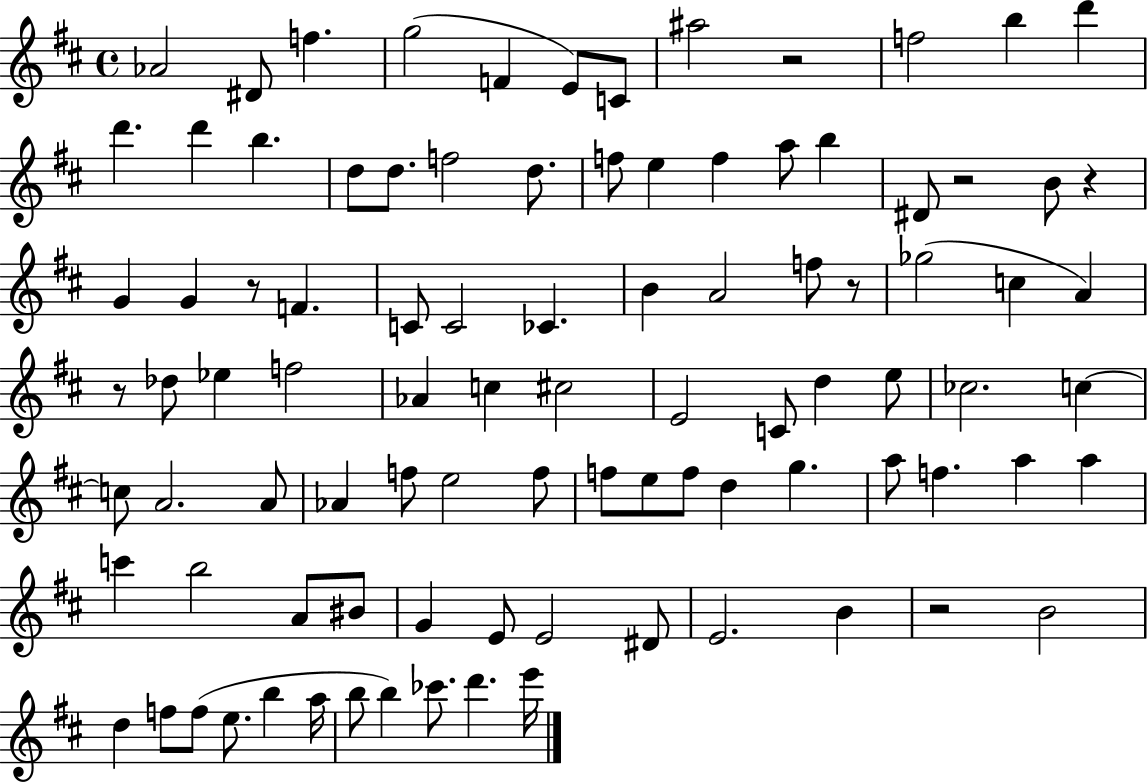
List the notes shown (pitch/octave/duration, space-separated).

Ab4/h D#4/e F5/q. G5/h F4/q E4/e C4/e A#5/h R/h F5/h B5/q D6/q D6/q. D6/q B5/q. D5/e D5/e. F5/h D5/e. F5/e E5/q F5/q A5/e B5/q D#4/e R/h B4/e R/q G4/q G4/q R/e F4/q. C4/e C4/h Cb4/q. B4/q A4/h F5/e R/e Gb5/h C5/q A4/q R/e Db5/e Eb5/q F5/h Ab4/q C5/q C#5/h E4/h C4/e D5/q E5/e Cb5/h. C5/q C5/e A4/h. A4/e Ab4/q F5/e E5/h F5/e F5/e E5/e F5/e D5/q G5/q. A5/e F5/q. A5/q A5/q C6/q B5/h A4/e B#4/e G4/q E4/e E4/h D#4/e E4/h. B4/q R/h B4/h D5/q F5/e F5/e E5/e. B5/q A5/s B5/e B5/q Cb6/e. D6/q. E6/s